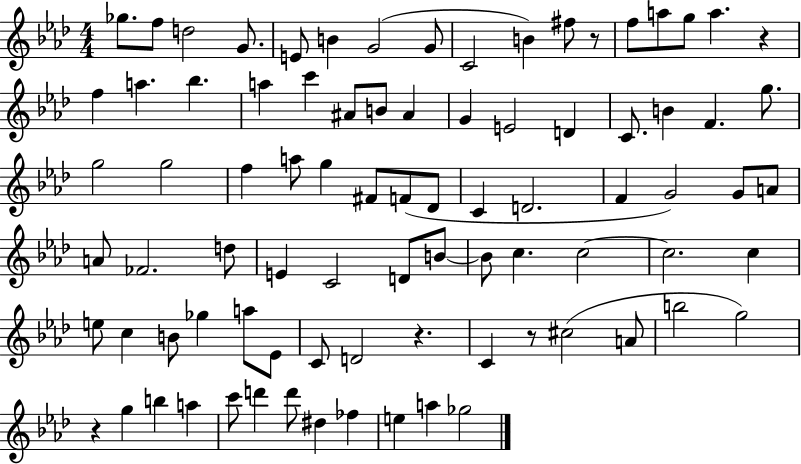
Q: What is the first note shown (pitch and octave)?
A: Gb5